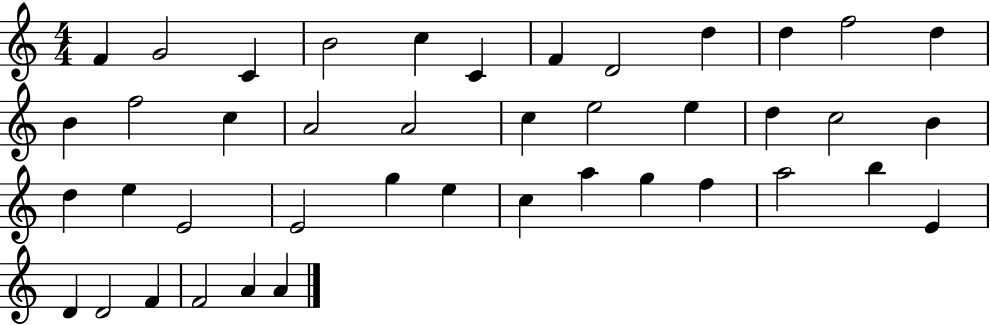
{
  \clef treble
  \numericTimeSignature
  \time 4/4
  \key c \major
  f'4 g'2 c'4 | b'2 c''4 c'4 | f'4 d'2 d''4 | d''4 f''2 d''4 | \break b'4 f''2 c''4 | a'2 a'2 | c''4 e''2 e''4 | d''4 c''2 b'4 | \break d''4 e''4 e'2 | e'2 g''4 e''4 | c''4 a''4 g''4 f''4 | a''2 b''4 e'4 | \break d'4 d'2 f'4 | f'2 a'4 a'4 | \bar "|."
}